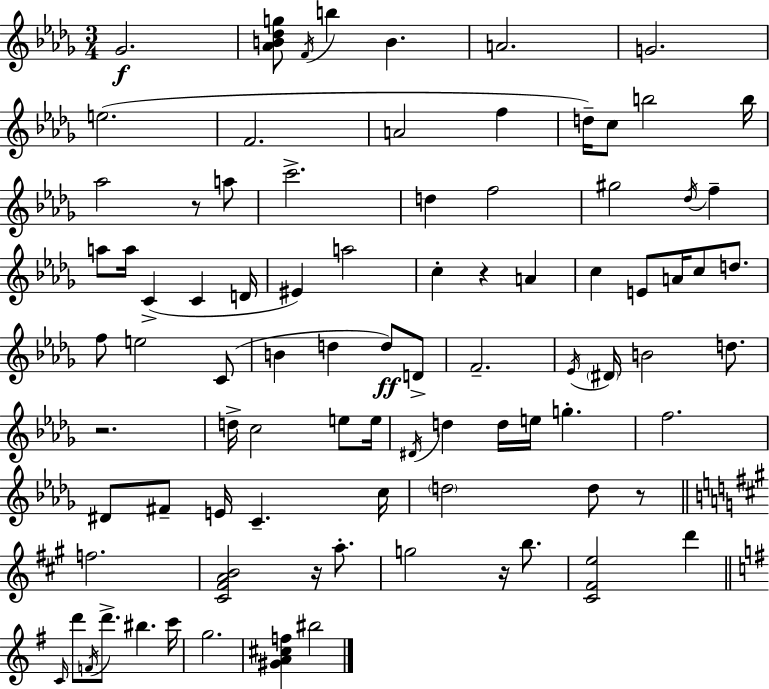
Gb4/h. [Ab4,B4,Db5,G5]/e {F4/s} B5/q B4/q. A4/h. G4/h. E5/h. F4/h. A4/h F5/q D5/s C5/e B5/h B5/s Ab5/h R/e A5/e C6/h. D5/q F5/h G#5/h {Db5/s} F5/q A5/e A5/s C4/q C4/q D4/s E#4/q A5/h C5/q R/q A4/q C5/q E4/e A4/s C5/e D5/e. F5/e E5/h C4/e B4/q D5/q D5/e D4/e F4/h. {Eb4/s} D#4/s B4/h D5/e. R/h. D5/s C5/h E5/e E5/s {D#4/s} D5/q D5/s E5/s G5/q. F5/h. D#4/e F#4/e E4/s C4/q. C5/s D5/h D5/e R/e F5/h. [C#4,F#4,A4,B4]/h R/s A5/e. G5/h R/s B5/e. [C#4,F#4,E5]/h D6/q {C4/s} D6/e {F4/s} D6/e. B#5/q. C6/s G5/h. [G#4,A4,C#5,F5]/q B#5/h